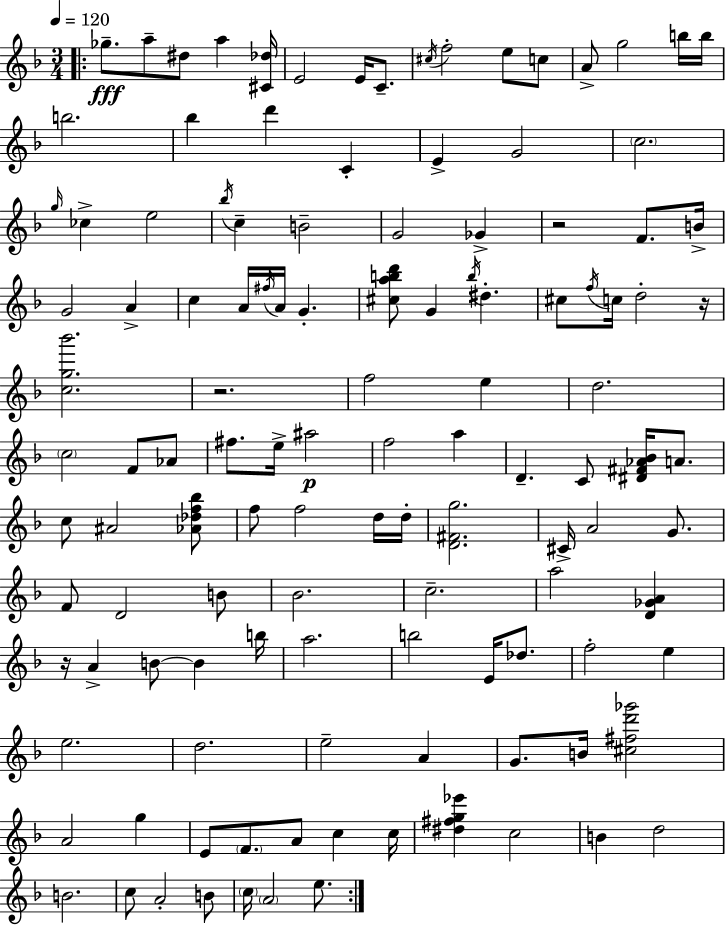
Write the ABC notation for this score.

X:1
T:
M:3/4
L:1/8
Q:1/4=120
K:F
|: !fff!!tenuto!_g3/2 !tenuto!a ^d a2 [^C_d]/2 | E4 E/2 !tenuto!C3/2 | {/^c/2} .f4 e =c | !accent!A g4 =b/2 =b/2 |
=b6 | b2 d'2 .C2 | !accent!E2 G4 | c6 |
{g/2} !accent!_c2 e4 | {/b/2} !tenuto!c2 !tenuto!=B4 | G4 !accent!_G2 | z4 F3/2 !accent!=B/2 |
G4 !accent!A2 | c2 A/2 {/^f/2} A/2 .G3 | [^ca=bd'] G2 {/=b/2} .^d3 | ^c {/f/2} =c/2 .d4 z/2 |
[cgb']6 | z6 | f4 e2 | d6 |
c4 F _A | ^f3/2 !accent!e/2 !p!^a4 | f4 a2 | !tenuto!D3 C [^D^F_AB]/2 =A3/2 |
c ^A4 [_A_dfb] | f f4 d/2 .d/2 | [D^Fg]6 | !accent!^C/2 A4 G3/2 |
F D4 =B | B6 | !tenuto!c6 | a4 [D_GA]2 |
z/2 !accent!A2 =B- =B2 =b/2 | a6 | =b4 E/2 _d3/2 | .f4 e2 |
e6 | d6 | !tenuto!e4 A2 | G3/2 =B/2 [^c^fd'_g']4 |
A4 g2 | E F3/2 A c2 c/2 | [^d^fg_e']2 c4 | =B2 d4 |
=B6 | c .A4 =B | c/2 A4 e3/2 :|